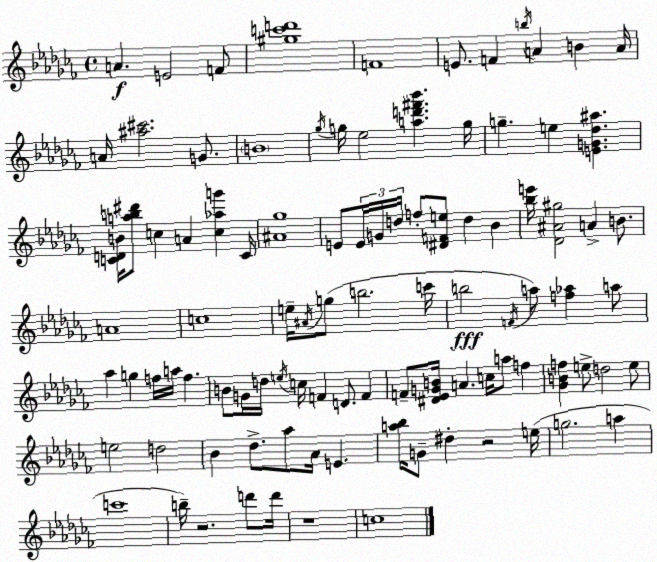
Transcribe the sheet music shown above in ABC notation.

X:1
T:
M:C
L:1/8
K:Abm
!f!=A3 =E4 =F | [^g=c'=d']8 | =F8 | =E3/2 =F2 {/=b/2} =A2 =B2 =A/2 |
=A/2 [^a^c']6 =G3/2 | =B8 | {/g/2} =g/2 e4 [=a=d'^f'b']3 =g/2 | !tenuto!=g3 =e2 [=E=Gd^a]3 |
[=C=D=B]/2 [=a=b^d'] =c2 =A2 [=c_a=g']2 =C/2 | [^Ag]8 | =E (3=E/2 =G/2 =d/2 .=f [^D=F=e] =d2 B2 | [b=e']/2 [D^A^g]4 !accent!=A2 =B3/2 |
=A8 | =c8 | !tenuto!=e/2 {/^A/2} (=g =b6 =c'/2 | !fff!=b4 {/=F/2} =a) [=f_a]2 =a |
a2 =g2 =f/2 =a/2 =f3 | =B =G/2 =d/2 {/=e/2} =c/2 =F2 =D3/2 =F2 | !tenuto!=F [^DE=G=B]/2 =A3 =c/2 =a =f2 | [G=B=f]2 !accent!=e =d4 =e |
=e4 =d4 | B2 !accent!d3/2 a A/2 =E3 | [=ab]/2 !tenuto!=G .^d2 z4 (=e/2 | =g6 =a2 |
=c'8 | !tenuto!=b/2) z6 =d' =d'/2 | z8 | =c8 |]